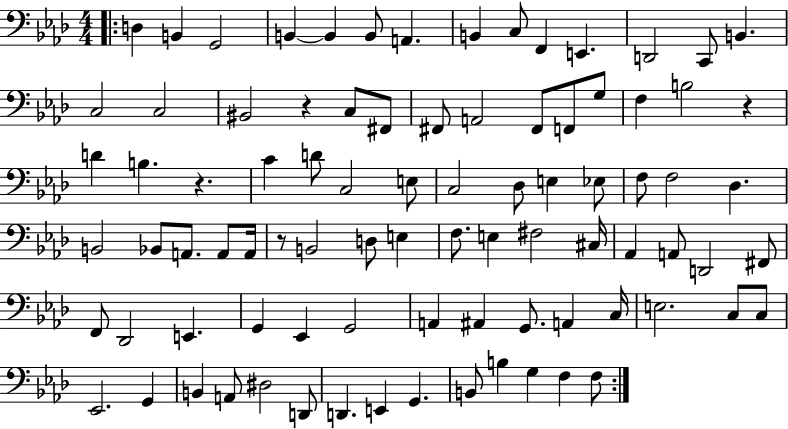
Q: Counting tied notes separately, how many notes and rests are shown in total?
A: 87